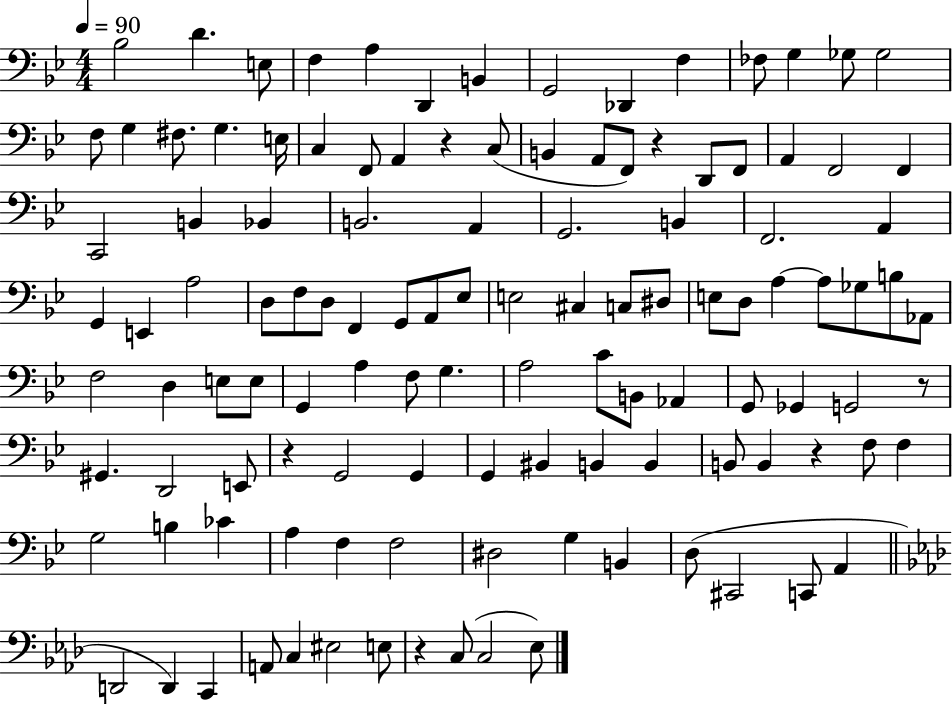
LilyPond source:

{
  \clef bass
  \numericTimeSignature
  \time 4/4
  \key bes \major
  \tempo 4 = 90
  bes2 d'4. e8 | f4 a4 d,4 b,4 | g,2 des,4 f4 | fes8 g4 ges8 ges2 | \break f8 g4 fis8. g4. e16 | c4 f,8 a,4 r4 c8( | b,4 a,8 f,8) r4 d,8 f,8 | a,4 f,2 f,4 | \break c,2 b,4 bes,4 | b,2. a,4 | g,2. b,4 | f,2. a,4 | \break g,4 e,4 a2 | d8 f8 d8 f,4 g,8 a,8 ees8 | e2 cis4 c8 dis8 | e8 d8 a4~ a8 ges8 b8 aes,8 | \break f2 d4 e8 e8 | g,4 a4 f8 g4. | a2 c'8 b,8 aes,4 | g,8 ges,4 g,2 r8 | \break gis,4. d,2 e,8 | r4 g,2 g,4 | g,4 bis,4 b,4 b,4 | b,8 b,4 r4 f8 f4 | \break g2 b4 ces'4 | a4 f4 f2 | dis2 g4 b,4 | d8( cis,2 c,8 a,4 | \break \bar "||" \break \key aes \major d,2 d,4) c,4 | a,8 c4 eis2 e8 | r4 c8( c2 ees8) | \bar "|."
}